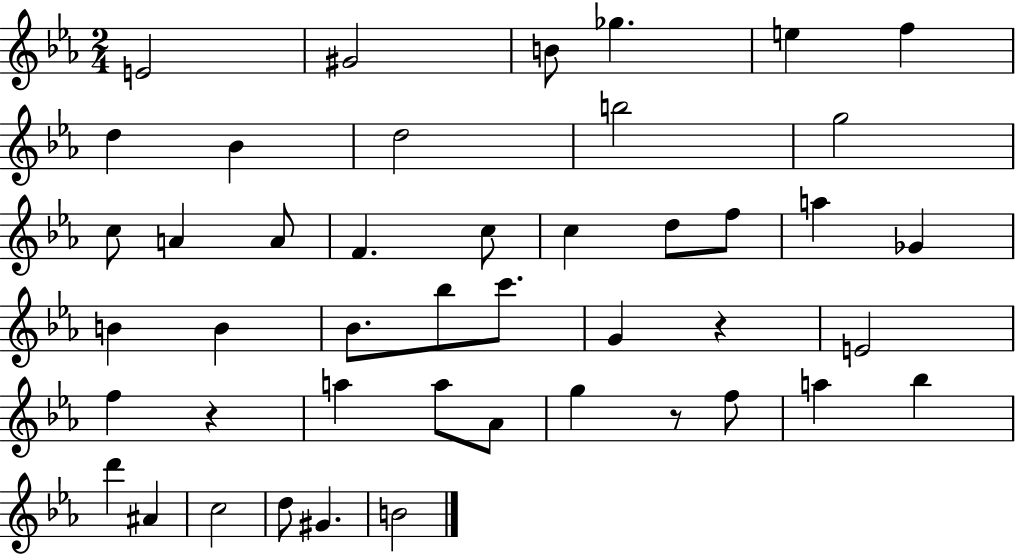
E4/h G#4/h B4/e Gb5/q. E5/q F5/q D5/q Bb4/q D5/h B5/h G5/h C5/e A4/q A4/e F4/q. C5/e C5/q D5/e F5/e A5/q Gb4/q B4/q B4/q Bb4/e. Bb5/e C6/e. G4/q R/q E4/h F5/q R/q A5/q A5/e Ab4/e G5/q R/e F5/e A5/q Bb5/q D6/q A#4/q C5/h D5/e G#4/q. B4/h